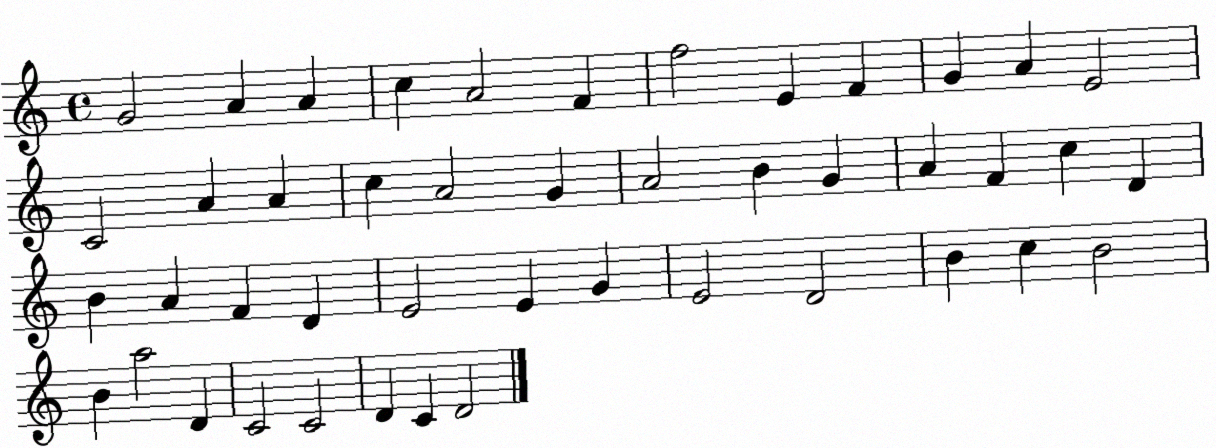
X:1
T:
M:C
L:1/8
K:C
G4 A2 A2 | c2 A4 F2 | f4 E2 F2 | G2 A2 E4 |
C4 A2 A2 | c2 A4 G2 | A4 B2 G2 | A2 F2 c2 D2 |
B2 A2 F2 D2 | E4 E2 G2 | E4 D4 | B2 c2 B4 |
B2 a4 D2 | C4 C4 | D2 C2 D4 |]